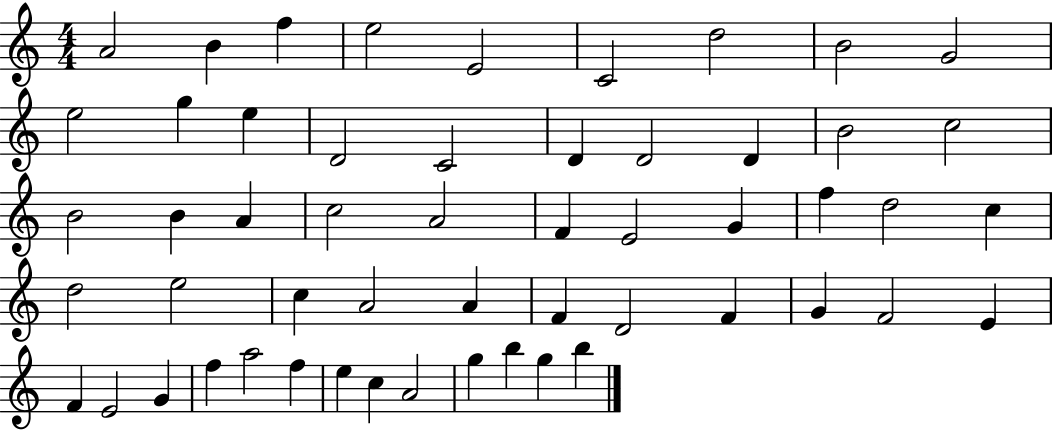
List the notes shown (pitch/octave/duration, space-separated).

A4/h B4/q F5/q E5/h E4/h C4/h D5/h B4/h G4/h E5/h G5/q E5/q D4/h C4/h D4/q D4/h D4/q B4/h C5/h B4/h B4/q A4/q C5/h A4/h F4/q E4/h G4/q F5/q D5/h C5/q D5/h E5/h C5/q A4/h A4/q F4/q D4/h F4/q G4/q F4/h E4/q F4/q E4/h G4/q F5/q A5/h F5/q E5/q C5/q A4/h G5/q B5/q G5/q B5/q